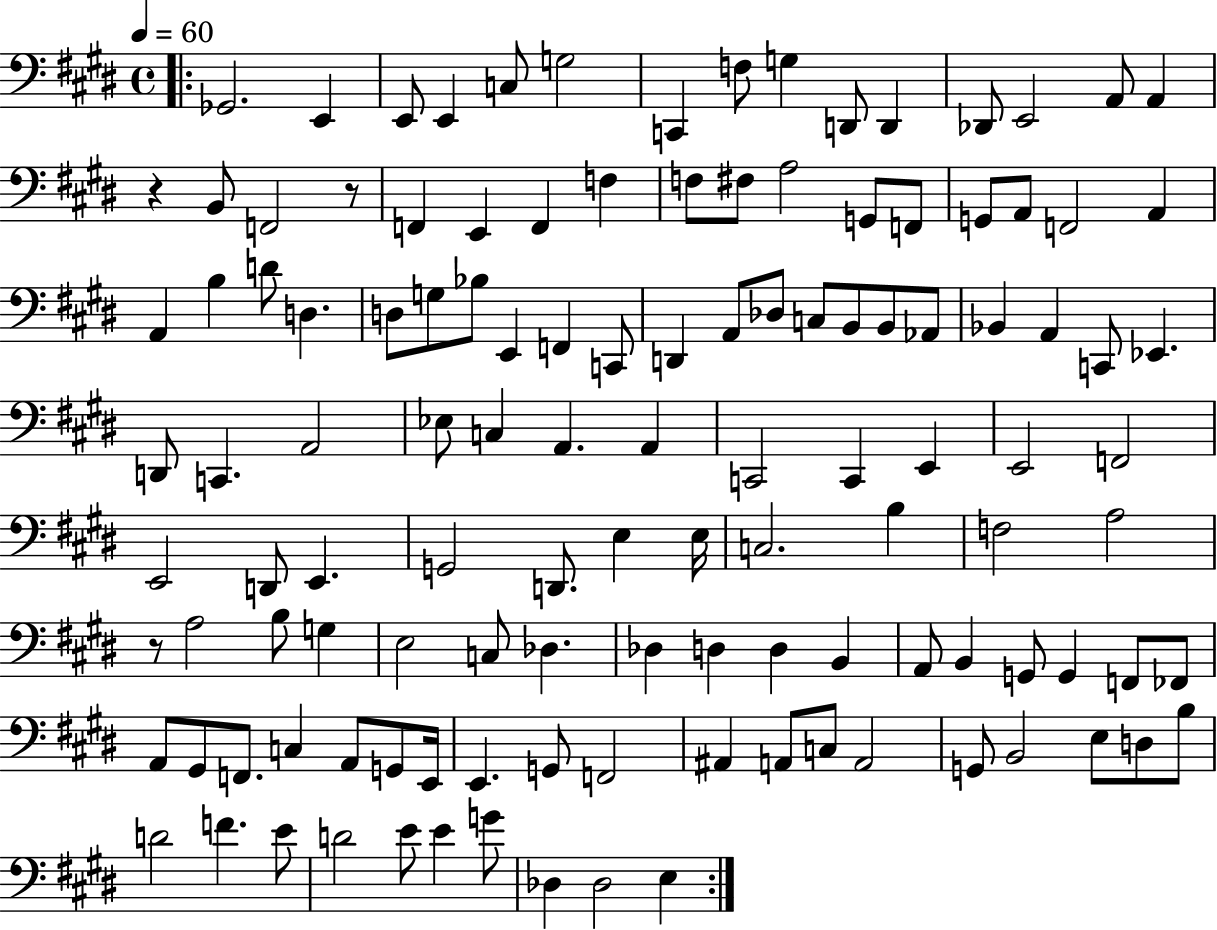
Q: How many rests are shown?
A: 3